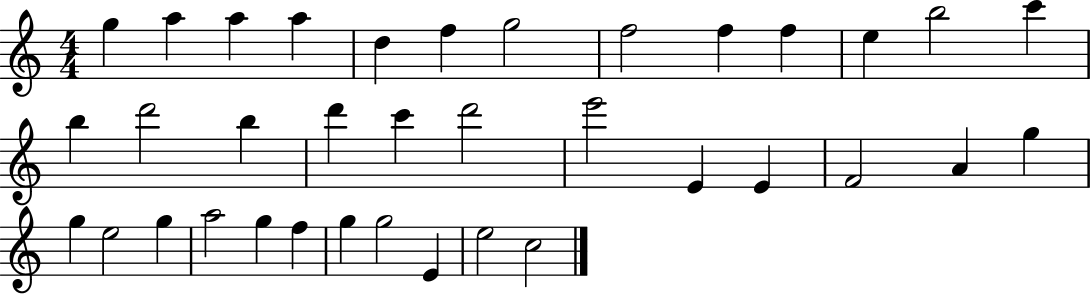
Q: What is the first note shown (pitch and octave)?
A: G5